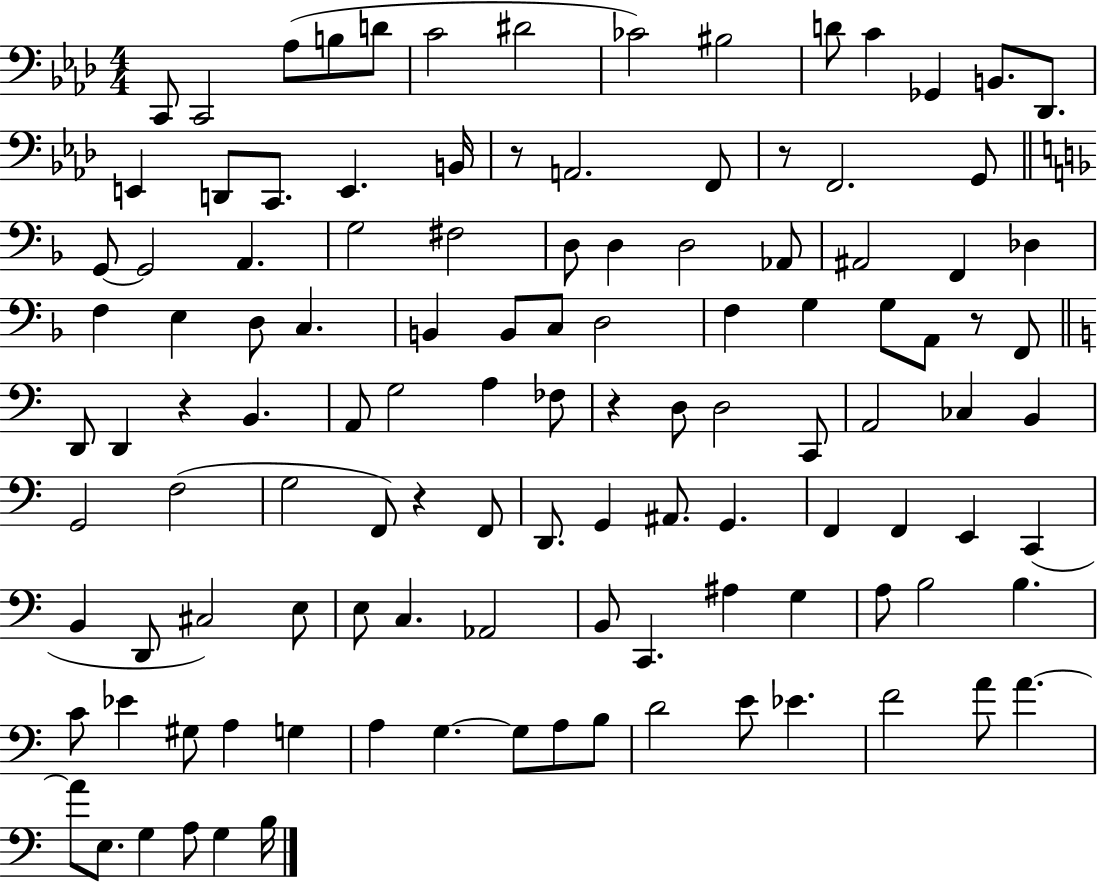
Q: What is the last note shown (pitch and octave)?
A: B3